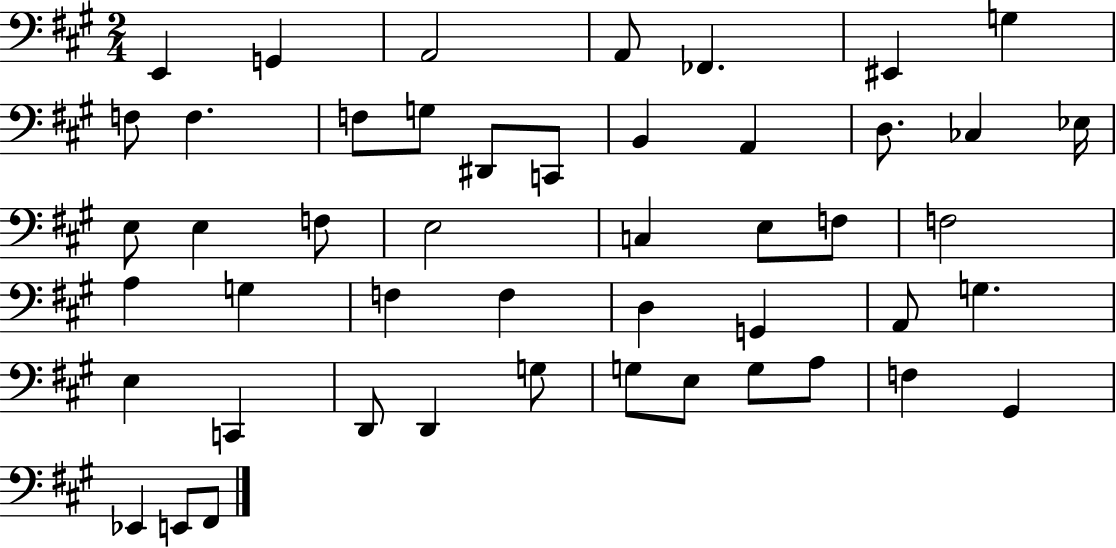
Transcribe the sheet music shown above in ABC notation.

X:1
T:
M:2/4
L:1/8
K:A clef=bass
E,,2 =G,,2 | A,,4 | A,, _F,,3 | ^E,,2 =G,2 |
=F, =F,3 | =F, =G, ^D,, =C,, | B,,2 A,,2 | D,3/2 _C,2 _E,/2 |
E, E,2 =F, | E,4 | =C,2 E, =F, | =F,4 |
A,2 =G,2 | =F,2 =F,2 | D,2 =G,,2 | A,, =G,3 |
E,2 =C,,2 | D,, D,,2 =G, | =G, E, =G, A, | =F,2 G,,2 |
_E,,2 =E,, F,, |]